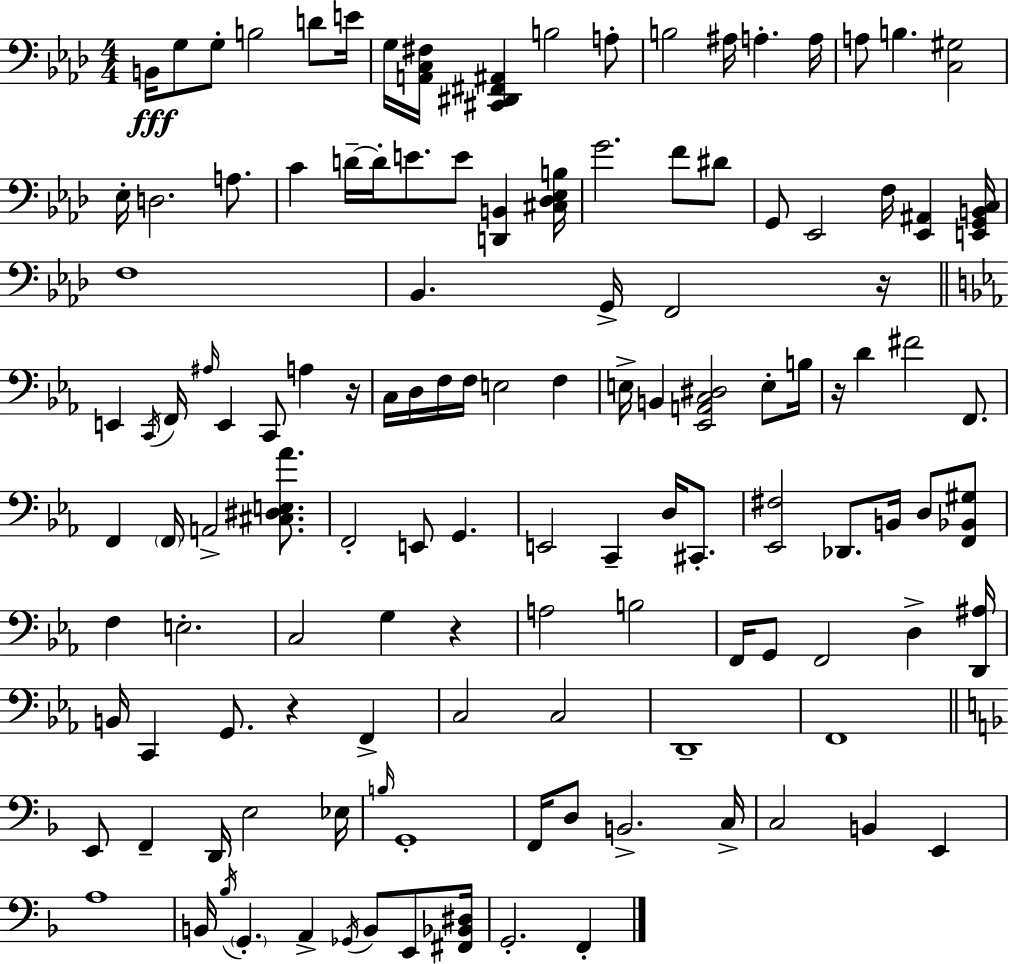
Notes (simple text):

B2/s G3/e G3/e B3/h D4/e E4/s G3/s [A2,C3,F#3]/s [C#2,D#2,F#2,A#2]/q B3/h A3/e B3/h A#3/s A3/q. A3/s A3/e B3/q. [C3,G#3]/h Eb3/s D3/h. A3/e. C4/q D4/s D4/s E4/e. E4/e [D2,B2]/q [C#3,Db3,Eb3,B3]/s G4/h. F4/e D#4/e G2/e Eb2/h F3/s [Eb2,A#2]/q [E2,G2,B2,C3]/s F3/w Bb2/q. G2/s F2/h R/s E2/q {C2/s} F2/s {A#3/s} E2/q C2/e A3/q R/s C3/s D3/s F3/s F3/s E3/h F3/q E3/s B2/q [Eb2,A2,C3,D#3]/h E3/e B3/s R/s D4/q F#4/h F2/e. F2/q F2/s A2/h [C#3,D#3,E3,Ab4]/e. F2/h E2/e G2/q. E2/h C2/q D3/s C#2/e. [Eb2,F#3]/h Db2/e. B2/s D3/e [F2,Bb2,G#3]/e F3/q E3/h. C3/h G3/q R/q A3/h B3/h F2/s G2/e F2/h D3/q [D2,A#3]/s B2/s C2/q G2/e. R/q F2/q C3/h C3/h D2/w F2/w E2/e F2/q D2/s E3/h Eb3/s {B3/s} G2/w F2/s D3/e B2/h. C3/s C3/h B2/q E2/q A3/w B2/s {Bb3/s} G2/q. A2/q {Gb2/s} B2/e E2/e [F#2,Bb2,D#3]/s G2/h. F2/q